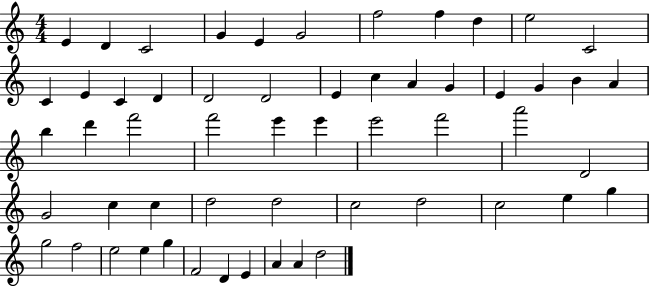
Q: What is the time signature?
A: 4/4